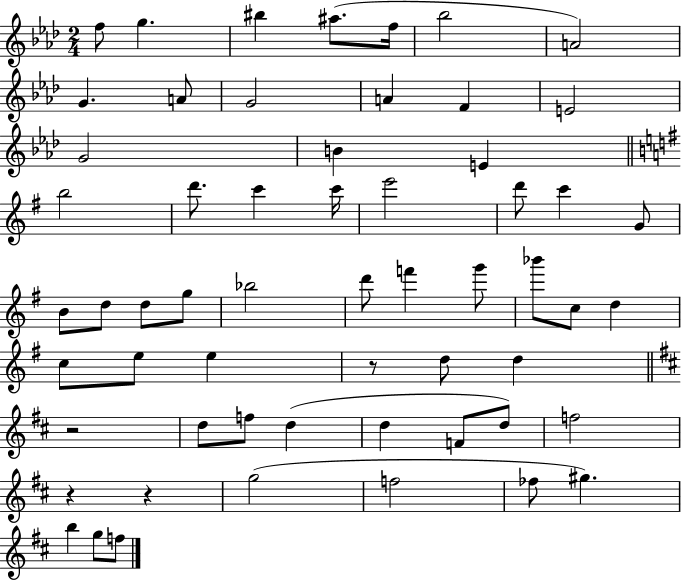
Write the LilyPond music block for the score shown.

{
  \clef treble
  \numericTimeSignature
  \time 2/4
  \key aes \major
  f''8 g''4. | bis''4 ais''8.( f''16 | bes''2 | a'2) | \break g'4. a'8 | g'2 | a'4 f'4 | e'2 | \break g'2 | b'4 e'4 | \bar "||" \break \key g \major b''2 | d'''8. c'''4 c'''16 | e'''2 | d'''8 c'''4 g'8 | \break b'8 d''8 d''8 g''8 | bes''2 | d'''8 f'''4 g'''8 | bes'''8 c''8 d''4 | \break c''8 e''8 e''4 | r8 d''8 d''4 | \bar "||" \break \key b \minor r2 | d''8 f''8 d''4( | d''4 f'8 d''8) | f''2 | \break r4 r4 | g''2( | f''2 | fes''8 gis''4.) | \break b''4 g''8 f''8 | \bar "|."
}